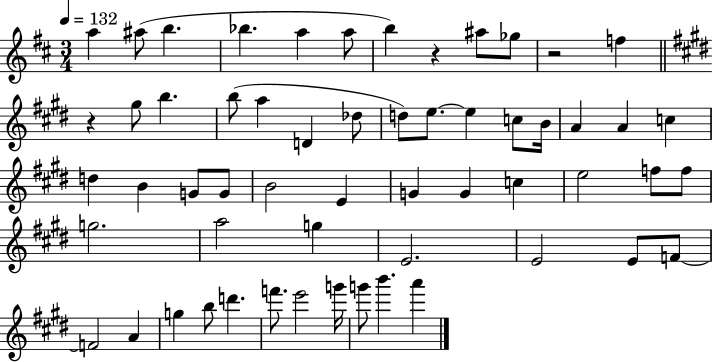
A5/q A#5/e B5/q. Bb5/q. A5/q A5/e B5/q R/q A#5/e Gb5/e R/h F5/q R/q G#5/e B5/q. B5/e A5/q D4/q Db5/e D5/e E5/e. E5/q C5/e B4/s A4/q A4/q C5/q D5/q B4/q G4/e G4/e B4/h E4/q G4/q G4/q C5/q E5/h F5/e F5/e G5/h. A5/h G5/q E4/h. E4/h E4/e F4/e F4/h A4/q G5/q B5/e D6/q. F6/e. E6/h G6/s G6/e B6/q. A6/q